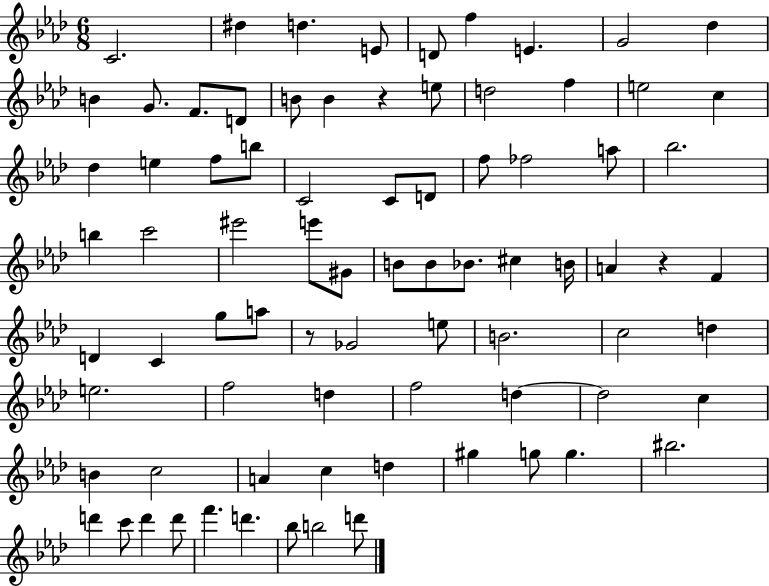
{
  \clef treble
  \numericTimeSignature
  \time 6/8
  \key aes \major
  c'2. | dis''4 d''4. e'8 | d'8 f''4 e'4. | g'2 des''4 | \break b'4 g'8. f'8. d'8 | b'8 b'4 r4 e''8 | d''2 f''4 | e''2 c''4 | \break des''4 e''4 f''8 b''8 | c'2 c'8 d'8 | f''8 fes''2 a''8 | bes''2. | \break b''4 c'''2 | eis'''2 e'''8 gis'8 | b'8 b'8 bes'8. cis''4 b'16 | a'4 r4 f'4 | \break d'4 c'4 g''8 a''8 | r8 ges'2 e''8 | b'2. | c''2 d''4 | \break e''2. | f''2 d''4 | f''2 d''4~ | d''2 c''4 | \break b'4 c''2 | a'4 c''4 d''4 | gis''4 g''8 g''4. | bis''2. | \break d'''4 c'''8 d'''4 d'''8 | f'''4. d'''4. | bes''8 b''2 d'''8 | \bar "|."
}